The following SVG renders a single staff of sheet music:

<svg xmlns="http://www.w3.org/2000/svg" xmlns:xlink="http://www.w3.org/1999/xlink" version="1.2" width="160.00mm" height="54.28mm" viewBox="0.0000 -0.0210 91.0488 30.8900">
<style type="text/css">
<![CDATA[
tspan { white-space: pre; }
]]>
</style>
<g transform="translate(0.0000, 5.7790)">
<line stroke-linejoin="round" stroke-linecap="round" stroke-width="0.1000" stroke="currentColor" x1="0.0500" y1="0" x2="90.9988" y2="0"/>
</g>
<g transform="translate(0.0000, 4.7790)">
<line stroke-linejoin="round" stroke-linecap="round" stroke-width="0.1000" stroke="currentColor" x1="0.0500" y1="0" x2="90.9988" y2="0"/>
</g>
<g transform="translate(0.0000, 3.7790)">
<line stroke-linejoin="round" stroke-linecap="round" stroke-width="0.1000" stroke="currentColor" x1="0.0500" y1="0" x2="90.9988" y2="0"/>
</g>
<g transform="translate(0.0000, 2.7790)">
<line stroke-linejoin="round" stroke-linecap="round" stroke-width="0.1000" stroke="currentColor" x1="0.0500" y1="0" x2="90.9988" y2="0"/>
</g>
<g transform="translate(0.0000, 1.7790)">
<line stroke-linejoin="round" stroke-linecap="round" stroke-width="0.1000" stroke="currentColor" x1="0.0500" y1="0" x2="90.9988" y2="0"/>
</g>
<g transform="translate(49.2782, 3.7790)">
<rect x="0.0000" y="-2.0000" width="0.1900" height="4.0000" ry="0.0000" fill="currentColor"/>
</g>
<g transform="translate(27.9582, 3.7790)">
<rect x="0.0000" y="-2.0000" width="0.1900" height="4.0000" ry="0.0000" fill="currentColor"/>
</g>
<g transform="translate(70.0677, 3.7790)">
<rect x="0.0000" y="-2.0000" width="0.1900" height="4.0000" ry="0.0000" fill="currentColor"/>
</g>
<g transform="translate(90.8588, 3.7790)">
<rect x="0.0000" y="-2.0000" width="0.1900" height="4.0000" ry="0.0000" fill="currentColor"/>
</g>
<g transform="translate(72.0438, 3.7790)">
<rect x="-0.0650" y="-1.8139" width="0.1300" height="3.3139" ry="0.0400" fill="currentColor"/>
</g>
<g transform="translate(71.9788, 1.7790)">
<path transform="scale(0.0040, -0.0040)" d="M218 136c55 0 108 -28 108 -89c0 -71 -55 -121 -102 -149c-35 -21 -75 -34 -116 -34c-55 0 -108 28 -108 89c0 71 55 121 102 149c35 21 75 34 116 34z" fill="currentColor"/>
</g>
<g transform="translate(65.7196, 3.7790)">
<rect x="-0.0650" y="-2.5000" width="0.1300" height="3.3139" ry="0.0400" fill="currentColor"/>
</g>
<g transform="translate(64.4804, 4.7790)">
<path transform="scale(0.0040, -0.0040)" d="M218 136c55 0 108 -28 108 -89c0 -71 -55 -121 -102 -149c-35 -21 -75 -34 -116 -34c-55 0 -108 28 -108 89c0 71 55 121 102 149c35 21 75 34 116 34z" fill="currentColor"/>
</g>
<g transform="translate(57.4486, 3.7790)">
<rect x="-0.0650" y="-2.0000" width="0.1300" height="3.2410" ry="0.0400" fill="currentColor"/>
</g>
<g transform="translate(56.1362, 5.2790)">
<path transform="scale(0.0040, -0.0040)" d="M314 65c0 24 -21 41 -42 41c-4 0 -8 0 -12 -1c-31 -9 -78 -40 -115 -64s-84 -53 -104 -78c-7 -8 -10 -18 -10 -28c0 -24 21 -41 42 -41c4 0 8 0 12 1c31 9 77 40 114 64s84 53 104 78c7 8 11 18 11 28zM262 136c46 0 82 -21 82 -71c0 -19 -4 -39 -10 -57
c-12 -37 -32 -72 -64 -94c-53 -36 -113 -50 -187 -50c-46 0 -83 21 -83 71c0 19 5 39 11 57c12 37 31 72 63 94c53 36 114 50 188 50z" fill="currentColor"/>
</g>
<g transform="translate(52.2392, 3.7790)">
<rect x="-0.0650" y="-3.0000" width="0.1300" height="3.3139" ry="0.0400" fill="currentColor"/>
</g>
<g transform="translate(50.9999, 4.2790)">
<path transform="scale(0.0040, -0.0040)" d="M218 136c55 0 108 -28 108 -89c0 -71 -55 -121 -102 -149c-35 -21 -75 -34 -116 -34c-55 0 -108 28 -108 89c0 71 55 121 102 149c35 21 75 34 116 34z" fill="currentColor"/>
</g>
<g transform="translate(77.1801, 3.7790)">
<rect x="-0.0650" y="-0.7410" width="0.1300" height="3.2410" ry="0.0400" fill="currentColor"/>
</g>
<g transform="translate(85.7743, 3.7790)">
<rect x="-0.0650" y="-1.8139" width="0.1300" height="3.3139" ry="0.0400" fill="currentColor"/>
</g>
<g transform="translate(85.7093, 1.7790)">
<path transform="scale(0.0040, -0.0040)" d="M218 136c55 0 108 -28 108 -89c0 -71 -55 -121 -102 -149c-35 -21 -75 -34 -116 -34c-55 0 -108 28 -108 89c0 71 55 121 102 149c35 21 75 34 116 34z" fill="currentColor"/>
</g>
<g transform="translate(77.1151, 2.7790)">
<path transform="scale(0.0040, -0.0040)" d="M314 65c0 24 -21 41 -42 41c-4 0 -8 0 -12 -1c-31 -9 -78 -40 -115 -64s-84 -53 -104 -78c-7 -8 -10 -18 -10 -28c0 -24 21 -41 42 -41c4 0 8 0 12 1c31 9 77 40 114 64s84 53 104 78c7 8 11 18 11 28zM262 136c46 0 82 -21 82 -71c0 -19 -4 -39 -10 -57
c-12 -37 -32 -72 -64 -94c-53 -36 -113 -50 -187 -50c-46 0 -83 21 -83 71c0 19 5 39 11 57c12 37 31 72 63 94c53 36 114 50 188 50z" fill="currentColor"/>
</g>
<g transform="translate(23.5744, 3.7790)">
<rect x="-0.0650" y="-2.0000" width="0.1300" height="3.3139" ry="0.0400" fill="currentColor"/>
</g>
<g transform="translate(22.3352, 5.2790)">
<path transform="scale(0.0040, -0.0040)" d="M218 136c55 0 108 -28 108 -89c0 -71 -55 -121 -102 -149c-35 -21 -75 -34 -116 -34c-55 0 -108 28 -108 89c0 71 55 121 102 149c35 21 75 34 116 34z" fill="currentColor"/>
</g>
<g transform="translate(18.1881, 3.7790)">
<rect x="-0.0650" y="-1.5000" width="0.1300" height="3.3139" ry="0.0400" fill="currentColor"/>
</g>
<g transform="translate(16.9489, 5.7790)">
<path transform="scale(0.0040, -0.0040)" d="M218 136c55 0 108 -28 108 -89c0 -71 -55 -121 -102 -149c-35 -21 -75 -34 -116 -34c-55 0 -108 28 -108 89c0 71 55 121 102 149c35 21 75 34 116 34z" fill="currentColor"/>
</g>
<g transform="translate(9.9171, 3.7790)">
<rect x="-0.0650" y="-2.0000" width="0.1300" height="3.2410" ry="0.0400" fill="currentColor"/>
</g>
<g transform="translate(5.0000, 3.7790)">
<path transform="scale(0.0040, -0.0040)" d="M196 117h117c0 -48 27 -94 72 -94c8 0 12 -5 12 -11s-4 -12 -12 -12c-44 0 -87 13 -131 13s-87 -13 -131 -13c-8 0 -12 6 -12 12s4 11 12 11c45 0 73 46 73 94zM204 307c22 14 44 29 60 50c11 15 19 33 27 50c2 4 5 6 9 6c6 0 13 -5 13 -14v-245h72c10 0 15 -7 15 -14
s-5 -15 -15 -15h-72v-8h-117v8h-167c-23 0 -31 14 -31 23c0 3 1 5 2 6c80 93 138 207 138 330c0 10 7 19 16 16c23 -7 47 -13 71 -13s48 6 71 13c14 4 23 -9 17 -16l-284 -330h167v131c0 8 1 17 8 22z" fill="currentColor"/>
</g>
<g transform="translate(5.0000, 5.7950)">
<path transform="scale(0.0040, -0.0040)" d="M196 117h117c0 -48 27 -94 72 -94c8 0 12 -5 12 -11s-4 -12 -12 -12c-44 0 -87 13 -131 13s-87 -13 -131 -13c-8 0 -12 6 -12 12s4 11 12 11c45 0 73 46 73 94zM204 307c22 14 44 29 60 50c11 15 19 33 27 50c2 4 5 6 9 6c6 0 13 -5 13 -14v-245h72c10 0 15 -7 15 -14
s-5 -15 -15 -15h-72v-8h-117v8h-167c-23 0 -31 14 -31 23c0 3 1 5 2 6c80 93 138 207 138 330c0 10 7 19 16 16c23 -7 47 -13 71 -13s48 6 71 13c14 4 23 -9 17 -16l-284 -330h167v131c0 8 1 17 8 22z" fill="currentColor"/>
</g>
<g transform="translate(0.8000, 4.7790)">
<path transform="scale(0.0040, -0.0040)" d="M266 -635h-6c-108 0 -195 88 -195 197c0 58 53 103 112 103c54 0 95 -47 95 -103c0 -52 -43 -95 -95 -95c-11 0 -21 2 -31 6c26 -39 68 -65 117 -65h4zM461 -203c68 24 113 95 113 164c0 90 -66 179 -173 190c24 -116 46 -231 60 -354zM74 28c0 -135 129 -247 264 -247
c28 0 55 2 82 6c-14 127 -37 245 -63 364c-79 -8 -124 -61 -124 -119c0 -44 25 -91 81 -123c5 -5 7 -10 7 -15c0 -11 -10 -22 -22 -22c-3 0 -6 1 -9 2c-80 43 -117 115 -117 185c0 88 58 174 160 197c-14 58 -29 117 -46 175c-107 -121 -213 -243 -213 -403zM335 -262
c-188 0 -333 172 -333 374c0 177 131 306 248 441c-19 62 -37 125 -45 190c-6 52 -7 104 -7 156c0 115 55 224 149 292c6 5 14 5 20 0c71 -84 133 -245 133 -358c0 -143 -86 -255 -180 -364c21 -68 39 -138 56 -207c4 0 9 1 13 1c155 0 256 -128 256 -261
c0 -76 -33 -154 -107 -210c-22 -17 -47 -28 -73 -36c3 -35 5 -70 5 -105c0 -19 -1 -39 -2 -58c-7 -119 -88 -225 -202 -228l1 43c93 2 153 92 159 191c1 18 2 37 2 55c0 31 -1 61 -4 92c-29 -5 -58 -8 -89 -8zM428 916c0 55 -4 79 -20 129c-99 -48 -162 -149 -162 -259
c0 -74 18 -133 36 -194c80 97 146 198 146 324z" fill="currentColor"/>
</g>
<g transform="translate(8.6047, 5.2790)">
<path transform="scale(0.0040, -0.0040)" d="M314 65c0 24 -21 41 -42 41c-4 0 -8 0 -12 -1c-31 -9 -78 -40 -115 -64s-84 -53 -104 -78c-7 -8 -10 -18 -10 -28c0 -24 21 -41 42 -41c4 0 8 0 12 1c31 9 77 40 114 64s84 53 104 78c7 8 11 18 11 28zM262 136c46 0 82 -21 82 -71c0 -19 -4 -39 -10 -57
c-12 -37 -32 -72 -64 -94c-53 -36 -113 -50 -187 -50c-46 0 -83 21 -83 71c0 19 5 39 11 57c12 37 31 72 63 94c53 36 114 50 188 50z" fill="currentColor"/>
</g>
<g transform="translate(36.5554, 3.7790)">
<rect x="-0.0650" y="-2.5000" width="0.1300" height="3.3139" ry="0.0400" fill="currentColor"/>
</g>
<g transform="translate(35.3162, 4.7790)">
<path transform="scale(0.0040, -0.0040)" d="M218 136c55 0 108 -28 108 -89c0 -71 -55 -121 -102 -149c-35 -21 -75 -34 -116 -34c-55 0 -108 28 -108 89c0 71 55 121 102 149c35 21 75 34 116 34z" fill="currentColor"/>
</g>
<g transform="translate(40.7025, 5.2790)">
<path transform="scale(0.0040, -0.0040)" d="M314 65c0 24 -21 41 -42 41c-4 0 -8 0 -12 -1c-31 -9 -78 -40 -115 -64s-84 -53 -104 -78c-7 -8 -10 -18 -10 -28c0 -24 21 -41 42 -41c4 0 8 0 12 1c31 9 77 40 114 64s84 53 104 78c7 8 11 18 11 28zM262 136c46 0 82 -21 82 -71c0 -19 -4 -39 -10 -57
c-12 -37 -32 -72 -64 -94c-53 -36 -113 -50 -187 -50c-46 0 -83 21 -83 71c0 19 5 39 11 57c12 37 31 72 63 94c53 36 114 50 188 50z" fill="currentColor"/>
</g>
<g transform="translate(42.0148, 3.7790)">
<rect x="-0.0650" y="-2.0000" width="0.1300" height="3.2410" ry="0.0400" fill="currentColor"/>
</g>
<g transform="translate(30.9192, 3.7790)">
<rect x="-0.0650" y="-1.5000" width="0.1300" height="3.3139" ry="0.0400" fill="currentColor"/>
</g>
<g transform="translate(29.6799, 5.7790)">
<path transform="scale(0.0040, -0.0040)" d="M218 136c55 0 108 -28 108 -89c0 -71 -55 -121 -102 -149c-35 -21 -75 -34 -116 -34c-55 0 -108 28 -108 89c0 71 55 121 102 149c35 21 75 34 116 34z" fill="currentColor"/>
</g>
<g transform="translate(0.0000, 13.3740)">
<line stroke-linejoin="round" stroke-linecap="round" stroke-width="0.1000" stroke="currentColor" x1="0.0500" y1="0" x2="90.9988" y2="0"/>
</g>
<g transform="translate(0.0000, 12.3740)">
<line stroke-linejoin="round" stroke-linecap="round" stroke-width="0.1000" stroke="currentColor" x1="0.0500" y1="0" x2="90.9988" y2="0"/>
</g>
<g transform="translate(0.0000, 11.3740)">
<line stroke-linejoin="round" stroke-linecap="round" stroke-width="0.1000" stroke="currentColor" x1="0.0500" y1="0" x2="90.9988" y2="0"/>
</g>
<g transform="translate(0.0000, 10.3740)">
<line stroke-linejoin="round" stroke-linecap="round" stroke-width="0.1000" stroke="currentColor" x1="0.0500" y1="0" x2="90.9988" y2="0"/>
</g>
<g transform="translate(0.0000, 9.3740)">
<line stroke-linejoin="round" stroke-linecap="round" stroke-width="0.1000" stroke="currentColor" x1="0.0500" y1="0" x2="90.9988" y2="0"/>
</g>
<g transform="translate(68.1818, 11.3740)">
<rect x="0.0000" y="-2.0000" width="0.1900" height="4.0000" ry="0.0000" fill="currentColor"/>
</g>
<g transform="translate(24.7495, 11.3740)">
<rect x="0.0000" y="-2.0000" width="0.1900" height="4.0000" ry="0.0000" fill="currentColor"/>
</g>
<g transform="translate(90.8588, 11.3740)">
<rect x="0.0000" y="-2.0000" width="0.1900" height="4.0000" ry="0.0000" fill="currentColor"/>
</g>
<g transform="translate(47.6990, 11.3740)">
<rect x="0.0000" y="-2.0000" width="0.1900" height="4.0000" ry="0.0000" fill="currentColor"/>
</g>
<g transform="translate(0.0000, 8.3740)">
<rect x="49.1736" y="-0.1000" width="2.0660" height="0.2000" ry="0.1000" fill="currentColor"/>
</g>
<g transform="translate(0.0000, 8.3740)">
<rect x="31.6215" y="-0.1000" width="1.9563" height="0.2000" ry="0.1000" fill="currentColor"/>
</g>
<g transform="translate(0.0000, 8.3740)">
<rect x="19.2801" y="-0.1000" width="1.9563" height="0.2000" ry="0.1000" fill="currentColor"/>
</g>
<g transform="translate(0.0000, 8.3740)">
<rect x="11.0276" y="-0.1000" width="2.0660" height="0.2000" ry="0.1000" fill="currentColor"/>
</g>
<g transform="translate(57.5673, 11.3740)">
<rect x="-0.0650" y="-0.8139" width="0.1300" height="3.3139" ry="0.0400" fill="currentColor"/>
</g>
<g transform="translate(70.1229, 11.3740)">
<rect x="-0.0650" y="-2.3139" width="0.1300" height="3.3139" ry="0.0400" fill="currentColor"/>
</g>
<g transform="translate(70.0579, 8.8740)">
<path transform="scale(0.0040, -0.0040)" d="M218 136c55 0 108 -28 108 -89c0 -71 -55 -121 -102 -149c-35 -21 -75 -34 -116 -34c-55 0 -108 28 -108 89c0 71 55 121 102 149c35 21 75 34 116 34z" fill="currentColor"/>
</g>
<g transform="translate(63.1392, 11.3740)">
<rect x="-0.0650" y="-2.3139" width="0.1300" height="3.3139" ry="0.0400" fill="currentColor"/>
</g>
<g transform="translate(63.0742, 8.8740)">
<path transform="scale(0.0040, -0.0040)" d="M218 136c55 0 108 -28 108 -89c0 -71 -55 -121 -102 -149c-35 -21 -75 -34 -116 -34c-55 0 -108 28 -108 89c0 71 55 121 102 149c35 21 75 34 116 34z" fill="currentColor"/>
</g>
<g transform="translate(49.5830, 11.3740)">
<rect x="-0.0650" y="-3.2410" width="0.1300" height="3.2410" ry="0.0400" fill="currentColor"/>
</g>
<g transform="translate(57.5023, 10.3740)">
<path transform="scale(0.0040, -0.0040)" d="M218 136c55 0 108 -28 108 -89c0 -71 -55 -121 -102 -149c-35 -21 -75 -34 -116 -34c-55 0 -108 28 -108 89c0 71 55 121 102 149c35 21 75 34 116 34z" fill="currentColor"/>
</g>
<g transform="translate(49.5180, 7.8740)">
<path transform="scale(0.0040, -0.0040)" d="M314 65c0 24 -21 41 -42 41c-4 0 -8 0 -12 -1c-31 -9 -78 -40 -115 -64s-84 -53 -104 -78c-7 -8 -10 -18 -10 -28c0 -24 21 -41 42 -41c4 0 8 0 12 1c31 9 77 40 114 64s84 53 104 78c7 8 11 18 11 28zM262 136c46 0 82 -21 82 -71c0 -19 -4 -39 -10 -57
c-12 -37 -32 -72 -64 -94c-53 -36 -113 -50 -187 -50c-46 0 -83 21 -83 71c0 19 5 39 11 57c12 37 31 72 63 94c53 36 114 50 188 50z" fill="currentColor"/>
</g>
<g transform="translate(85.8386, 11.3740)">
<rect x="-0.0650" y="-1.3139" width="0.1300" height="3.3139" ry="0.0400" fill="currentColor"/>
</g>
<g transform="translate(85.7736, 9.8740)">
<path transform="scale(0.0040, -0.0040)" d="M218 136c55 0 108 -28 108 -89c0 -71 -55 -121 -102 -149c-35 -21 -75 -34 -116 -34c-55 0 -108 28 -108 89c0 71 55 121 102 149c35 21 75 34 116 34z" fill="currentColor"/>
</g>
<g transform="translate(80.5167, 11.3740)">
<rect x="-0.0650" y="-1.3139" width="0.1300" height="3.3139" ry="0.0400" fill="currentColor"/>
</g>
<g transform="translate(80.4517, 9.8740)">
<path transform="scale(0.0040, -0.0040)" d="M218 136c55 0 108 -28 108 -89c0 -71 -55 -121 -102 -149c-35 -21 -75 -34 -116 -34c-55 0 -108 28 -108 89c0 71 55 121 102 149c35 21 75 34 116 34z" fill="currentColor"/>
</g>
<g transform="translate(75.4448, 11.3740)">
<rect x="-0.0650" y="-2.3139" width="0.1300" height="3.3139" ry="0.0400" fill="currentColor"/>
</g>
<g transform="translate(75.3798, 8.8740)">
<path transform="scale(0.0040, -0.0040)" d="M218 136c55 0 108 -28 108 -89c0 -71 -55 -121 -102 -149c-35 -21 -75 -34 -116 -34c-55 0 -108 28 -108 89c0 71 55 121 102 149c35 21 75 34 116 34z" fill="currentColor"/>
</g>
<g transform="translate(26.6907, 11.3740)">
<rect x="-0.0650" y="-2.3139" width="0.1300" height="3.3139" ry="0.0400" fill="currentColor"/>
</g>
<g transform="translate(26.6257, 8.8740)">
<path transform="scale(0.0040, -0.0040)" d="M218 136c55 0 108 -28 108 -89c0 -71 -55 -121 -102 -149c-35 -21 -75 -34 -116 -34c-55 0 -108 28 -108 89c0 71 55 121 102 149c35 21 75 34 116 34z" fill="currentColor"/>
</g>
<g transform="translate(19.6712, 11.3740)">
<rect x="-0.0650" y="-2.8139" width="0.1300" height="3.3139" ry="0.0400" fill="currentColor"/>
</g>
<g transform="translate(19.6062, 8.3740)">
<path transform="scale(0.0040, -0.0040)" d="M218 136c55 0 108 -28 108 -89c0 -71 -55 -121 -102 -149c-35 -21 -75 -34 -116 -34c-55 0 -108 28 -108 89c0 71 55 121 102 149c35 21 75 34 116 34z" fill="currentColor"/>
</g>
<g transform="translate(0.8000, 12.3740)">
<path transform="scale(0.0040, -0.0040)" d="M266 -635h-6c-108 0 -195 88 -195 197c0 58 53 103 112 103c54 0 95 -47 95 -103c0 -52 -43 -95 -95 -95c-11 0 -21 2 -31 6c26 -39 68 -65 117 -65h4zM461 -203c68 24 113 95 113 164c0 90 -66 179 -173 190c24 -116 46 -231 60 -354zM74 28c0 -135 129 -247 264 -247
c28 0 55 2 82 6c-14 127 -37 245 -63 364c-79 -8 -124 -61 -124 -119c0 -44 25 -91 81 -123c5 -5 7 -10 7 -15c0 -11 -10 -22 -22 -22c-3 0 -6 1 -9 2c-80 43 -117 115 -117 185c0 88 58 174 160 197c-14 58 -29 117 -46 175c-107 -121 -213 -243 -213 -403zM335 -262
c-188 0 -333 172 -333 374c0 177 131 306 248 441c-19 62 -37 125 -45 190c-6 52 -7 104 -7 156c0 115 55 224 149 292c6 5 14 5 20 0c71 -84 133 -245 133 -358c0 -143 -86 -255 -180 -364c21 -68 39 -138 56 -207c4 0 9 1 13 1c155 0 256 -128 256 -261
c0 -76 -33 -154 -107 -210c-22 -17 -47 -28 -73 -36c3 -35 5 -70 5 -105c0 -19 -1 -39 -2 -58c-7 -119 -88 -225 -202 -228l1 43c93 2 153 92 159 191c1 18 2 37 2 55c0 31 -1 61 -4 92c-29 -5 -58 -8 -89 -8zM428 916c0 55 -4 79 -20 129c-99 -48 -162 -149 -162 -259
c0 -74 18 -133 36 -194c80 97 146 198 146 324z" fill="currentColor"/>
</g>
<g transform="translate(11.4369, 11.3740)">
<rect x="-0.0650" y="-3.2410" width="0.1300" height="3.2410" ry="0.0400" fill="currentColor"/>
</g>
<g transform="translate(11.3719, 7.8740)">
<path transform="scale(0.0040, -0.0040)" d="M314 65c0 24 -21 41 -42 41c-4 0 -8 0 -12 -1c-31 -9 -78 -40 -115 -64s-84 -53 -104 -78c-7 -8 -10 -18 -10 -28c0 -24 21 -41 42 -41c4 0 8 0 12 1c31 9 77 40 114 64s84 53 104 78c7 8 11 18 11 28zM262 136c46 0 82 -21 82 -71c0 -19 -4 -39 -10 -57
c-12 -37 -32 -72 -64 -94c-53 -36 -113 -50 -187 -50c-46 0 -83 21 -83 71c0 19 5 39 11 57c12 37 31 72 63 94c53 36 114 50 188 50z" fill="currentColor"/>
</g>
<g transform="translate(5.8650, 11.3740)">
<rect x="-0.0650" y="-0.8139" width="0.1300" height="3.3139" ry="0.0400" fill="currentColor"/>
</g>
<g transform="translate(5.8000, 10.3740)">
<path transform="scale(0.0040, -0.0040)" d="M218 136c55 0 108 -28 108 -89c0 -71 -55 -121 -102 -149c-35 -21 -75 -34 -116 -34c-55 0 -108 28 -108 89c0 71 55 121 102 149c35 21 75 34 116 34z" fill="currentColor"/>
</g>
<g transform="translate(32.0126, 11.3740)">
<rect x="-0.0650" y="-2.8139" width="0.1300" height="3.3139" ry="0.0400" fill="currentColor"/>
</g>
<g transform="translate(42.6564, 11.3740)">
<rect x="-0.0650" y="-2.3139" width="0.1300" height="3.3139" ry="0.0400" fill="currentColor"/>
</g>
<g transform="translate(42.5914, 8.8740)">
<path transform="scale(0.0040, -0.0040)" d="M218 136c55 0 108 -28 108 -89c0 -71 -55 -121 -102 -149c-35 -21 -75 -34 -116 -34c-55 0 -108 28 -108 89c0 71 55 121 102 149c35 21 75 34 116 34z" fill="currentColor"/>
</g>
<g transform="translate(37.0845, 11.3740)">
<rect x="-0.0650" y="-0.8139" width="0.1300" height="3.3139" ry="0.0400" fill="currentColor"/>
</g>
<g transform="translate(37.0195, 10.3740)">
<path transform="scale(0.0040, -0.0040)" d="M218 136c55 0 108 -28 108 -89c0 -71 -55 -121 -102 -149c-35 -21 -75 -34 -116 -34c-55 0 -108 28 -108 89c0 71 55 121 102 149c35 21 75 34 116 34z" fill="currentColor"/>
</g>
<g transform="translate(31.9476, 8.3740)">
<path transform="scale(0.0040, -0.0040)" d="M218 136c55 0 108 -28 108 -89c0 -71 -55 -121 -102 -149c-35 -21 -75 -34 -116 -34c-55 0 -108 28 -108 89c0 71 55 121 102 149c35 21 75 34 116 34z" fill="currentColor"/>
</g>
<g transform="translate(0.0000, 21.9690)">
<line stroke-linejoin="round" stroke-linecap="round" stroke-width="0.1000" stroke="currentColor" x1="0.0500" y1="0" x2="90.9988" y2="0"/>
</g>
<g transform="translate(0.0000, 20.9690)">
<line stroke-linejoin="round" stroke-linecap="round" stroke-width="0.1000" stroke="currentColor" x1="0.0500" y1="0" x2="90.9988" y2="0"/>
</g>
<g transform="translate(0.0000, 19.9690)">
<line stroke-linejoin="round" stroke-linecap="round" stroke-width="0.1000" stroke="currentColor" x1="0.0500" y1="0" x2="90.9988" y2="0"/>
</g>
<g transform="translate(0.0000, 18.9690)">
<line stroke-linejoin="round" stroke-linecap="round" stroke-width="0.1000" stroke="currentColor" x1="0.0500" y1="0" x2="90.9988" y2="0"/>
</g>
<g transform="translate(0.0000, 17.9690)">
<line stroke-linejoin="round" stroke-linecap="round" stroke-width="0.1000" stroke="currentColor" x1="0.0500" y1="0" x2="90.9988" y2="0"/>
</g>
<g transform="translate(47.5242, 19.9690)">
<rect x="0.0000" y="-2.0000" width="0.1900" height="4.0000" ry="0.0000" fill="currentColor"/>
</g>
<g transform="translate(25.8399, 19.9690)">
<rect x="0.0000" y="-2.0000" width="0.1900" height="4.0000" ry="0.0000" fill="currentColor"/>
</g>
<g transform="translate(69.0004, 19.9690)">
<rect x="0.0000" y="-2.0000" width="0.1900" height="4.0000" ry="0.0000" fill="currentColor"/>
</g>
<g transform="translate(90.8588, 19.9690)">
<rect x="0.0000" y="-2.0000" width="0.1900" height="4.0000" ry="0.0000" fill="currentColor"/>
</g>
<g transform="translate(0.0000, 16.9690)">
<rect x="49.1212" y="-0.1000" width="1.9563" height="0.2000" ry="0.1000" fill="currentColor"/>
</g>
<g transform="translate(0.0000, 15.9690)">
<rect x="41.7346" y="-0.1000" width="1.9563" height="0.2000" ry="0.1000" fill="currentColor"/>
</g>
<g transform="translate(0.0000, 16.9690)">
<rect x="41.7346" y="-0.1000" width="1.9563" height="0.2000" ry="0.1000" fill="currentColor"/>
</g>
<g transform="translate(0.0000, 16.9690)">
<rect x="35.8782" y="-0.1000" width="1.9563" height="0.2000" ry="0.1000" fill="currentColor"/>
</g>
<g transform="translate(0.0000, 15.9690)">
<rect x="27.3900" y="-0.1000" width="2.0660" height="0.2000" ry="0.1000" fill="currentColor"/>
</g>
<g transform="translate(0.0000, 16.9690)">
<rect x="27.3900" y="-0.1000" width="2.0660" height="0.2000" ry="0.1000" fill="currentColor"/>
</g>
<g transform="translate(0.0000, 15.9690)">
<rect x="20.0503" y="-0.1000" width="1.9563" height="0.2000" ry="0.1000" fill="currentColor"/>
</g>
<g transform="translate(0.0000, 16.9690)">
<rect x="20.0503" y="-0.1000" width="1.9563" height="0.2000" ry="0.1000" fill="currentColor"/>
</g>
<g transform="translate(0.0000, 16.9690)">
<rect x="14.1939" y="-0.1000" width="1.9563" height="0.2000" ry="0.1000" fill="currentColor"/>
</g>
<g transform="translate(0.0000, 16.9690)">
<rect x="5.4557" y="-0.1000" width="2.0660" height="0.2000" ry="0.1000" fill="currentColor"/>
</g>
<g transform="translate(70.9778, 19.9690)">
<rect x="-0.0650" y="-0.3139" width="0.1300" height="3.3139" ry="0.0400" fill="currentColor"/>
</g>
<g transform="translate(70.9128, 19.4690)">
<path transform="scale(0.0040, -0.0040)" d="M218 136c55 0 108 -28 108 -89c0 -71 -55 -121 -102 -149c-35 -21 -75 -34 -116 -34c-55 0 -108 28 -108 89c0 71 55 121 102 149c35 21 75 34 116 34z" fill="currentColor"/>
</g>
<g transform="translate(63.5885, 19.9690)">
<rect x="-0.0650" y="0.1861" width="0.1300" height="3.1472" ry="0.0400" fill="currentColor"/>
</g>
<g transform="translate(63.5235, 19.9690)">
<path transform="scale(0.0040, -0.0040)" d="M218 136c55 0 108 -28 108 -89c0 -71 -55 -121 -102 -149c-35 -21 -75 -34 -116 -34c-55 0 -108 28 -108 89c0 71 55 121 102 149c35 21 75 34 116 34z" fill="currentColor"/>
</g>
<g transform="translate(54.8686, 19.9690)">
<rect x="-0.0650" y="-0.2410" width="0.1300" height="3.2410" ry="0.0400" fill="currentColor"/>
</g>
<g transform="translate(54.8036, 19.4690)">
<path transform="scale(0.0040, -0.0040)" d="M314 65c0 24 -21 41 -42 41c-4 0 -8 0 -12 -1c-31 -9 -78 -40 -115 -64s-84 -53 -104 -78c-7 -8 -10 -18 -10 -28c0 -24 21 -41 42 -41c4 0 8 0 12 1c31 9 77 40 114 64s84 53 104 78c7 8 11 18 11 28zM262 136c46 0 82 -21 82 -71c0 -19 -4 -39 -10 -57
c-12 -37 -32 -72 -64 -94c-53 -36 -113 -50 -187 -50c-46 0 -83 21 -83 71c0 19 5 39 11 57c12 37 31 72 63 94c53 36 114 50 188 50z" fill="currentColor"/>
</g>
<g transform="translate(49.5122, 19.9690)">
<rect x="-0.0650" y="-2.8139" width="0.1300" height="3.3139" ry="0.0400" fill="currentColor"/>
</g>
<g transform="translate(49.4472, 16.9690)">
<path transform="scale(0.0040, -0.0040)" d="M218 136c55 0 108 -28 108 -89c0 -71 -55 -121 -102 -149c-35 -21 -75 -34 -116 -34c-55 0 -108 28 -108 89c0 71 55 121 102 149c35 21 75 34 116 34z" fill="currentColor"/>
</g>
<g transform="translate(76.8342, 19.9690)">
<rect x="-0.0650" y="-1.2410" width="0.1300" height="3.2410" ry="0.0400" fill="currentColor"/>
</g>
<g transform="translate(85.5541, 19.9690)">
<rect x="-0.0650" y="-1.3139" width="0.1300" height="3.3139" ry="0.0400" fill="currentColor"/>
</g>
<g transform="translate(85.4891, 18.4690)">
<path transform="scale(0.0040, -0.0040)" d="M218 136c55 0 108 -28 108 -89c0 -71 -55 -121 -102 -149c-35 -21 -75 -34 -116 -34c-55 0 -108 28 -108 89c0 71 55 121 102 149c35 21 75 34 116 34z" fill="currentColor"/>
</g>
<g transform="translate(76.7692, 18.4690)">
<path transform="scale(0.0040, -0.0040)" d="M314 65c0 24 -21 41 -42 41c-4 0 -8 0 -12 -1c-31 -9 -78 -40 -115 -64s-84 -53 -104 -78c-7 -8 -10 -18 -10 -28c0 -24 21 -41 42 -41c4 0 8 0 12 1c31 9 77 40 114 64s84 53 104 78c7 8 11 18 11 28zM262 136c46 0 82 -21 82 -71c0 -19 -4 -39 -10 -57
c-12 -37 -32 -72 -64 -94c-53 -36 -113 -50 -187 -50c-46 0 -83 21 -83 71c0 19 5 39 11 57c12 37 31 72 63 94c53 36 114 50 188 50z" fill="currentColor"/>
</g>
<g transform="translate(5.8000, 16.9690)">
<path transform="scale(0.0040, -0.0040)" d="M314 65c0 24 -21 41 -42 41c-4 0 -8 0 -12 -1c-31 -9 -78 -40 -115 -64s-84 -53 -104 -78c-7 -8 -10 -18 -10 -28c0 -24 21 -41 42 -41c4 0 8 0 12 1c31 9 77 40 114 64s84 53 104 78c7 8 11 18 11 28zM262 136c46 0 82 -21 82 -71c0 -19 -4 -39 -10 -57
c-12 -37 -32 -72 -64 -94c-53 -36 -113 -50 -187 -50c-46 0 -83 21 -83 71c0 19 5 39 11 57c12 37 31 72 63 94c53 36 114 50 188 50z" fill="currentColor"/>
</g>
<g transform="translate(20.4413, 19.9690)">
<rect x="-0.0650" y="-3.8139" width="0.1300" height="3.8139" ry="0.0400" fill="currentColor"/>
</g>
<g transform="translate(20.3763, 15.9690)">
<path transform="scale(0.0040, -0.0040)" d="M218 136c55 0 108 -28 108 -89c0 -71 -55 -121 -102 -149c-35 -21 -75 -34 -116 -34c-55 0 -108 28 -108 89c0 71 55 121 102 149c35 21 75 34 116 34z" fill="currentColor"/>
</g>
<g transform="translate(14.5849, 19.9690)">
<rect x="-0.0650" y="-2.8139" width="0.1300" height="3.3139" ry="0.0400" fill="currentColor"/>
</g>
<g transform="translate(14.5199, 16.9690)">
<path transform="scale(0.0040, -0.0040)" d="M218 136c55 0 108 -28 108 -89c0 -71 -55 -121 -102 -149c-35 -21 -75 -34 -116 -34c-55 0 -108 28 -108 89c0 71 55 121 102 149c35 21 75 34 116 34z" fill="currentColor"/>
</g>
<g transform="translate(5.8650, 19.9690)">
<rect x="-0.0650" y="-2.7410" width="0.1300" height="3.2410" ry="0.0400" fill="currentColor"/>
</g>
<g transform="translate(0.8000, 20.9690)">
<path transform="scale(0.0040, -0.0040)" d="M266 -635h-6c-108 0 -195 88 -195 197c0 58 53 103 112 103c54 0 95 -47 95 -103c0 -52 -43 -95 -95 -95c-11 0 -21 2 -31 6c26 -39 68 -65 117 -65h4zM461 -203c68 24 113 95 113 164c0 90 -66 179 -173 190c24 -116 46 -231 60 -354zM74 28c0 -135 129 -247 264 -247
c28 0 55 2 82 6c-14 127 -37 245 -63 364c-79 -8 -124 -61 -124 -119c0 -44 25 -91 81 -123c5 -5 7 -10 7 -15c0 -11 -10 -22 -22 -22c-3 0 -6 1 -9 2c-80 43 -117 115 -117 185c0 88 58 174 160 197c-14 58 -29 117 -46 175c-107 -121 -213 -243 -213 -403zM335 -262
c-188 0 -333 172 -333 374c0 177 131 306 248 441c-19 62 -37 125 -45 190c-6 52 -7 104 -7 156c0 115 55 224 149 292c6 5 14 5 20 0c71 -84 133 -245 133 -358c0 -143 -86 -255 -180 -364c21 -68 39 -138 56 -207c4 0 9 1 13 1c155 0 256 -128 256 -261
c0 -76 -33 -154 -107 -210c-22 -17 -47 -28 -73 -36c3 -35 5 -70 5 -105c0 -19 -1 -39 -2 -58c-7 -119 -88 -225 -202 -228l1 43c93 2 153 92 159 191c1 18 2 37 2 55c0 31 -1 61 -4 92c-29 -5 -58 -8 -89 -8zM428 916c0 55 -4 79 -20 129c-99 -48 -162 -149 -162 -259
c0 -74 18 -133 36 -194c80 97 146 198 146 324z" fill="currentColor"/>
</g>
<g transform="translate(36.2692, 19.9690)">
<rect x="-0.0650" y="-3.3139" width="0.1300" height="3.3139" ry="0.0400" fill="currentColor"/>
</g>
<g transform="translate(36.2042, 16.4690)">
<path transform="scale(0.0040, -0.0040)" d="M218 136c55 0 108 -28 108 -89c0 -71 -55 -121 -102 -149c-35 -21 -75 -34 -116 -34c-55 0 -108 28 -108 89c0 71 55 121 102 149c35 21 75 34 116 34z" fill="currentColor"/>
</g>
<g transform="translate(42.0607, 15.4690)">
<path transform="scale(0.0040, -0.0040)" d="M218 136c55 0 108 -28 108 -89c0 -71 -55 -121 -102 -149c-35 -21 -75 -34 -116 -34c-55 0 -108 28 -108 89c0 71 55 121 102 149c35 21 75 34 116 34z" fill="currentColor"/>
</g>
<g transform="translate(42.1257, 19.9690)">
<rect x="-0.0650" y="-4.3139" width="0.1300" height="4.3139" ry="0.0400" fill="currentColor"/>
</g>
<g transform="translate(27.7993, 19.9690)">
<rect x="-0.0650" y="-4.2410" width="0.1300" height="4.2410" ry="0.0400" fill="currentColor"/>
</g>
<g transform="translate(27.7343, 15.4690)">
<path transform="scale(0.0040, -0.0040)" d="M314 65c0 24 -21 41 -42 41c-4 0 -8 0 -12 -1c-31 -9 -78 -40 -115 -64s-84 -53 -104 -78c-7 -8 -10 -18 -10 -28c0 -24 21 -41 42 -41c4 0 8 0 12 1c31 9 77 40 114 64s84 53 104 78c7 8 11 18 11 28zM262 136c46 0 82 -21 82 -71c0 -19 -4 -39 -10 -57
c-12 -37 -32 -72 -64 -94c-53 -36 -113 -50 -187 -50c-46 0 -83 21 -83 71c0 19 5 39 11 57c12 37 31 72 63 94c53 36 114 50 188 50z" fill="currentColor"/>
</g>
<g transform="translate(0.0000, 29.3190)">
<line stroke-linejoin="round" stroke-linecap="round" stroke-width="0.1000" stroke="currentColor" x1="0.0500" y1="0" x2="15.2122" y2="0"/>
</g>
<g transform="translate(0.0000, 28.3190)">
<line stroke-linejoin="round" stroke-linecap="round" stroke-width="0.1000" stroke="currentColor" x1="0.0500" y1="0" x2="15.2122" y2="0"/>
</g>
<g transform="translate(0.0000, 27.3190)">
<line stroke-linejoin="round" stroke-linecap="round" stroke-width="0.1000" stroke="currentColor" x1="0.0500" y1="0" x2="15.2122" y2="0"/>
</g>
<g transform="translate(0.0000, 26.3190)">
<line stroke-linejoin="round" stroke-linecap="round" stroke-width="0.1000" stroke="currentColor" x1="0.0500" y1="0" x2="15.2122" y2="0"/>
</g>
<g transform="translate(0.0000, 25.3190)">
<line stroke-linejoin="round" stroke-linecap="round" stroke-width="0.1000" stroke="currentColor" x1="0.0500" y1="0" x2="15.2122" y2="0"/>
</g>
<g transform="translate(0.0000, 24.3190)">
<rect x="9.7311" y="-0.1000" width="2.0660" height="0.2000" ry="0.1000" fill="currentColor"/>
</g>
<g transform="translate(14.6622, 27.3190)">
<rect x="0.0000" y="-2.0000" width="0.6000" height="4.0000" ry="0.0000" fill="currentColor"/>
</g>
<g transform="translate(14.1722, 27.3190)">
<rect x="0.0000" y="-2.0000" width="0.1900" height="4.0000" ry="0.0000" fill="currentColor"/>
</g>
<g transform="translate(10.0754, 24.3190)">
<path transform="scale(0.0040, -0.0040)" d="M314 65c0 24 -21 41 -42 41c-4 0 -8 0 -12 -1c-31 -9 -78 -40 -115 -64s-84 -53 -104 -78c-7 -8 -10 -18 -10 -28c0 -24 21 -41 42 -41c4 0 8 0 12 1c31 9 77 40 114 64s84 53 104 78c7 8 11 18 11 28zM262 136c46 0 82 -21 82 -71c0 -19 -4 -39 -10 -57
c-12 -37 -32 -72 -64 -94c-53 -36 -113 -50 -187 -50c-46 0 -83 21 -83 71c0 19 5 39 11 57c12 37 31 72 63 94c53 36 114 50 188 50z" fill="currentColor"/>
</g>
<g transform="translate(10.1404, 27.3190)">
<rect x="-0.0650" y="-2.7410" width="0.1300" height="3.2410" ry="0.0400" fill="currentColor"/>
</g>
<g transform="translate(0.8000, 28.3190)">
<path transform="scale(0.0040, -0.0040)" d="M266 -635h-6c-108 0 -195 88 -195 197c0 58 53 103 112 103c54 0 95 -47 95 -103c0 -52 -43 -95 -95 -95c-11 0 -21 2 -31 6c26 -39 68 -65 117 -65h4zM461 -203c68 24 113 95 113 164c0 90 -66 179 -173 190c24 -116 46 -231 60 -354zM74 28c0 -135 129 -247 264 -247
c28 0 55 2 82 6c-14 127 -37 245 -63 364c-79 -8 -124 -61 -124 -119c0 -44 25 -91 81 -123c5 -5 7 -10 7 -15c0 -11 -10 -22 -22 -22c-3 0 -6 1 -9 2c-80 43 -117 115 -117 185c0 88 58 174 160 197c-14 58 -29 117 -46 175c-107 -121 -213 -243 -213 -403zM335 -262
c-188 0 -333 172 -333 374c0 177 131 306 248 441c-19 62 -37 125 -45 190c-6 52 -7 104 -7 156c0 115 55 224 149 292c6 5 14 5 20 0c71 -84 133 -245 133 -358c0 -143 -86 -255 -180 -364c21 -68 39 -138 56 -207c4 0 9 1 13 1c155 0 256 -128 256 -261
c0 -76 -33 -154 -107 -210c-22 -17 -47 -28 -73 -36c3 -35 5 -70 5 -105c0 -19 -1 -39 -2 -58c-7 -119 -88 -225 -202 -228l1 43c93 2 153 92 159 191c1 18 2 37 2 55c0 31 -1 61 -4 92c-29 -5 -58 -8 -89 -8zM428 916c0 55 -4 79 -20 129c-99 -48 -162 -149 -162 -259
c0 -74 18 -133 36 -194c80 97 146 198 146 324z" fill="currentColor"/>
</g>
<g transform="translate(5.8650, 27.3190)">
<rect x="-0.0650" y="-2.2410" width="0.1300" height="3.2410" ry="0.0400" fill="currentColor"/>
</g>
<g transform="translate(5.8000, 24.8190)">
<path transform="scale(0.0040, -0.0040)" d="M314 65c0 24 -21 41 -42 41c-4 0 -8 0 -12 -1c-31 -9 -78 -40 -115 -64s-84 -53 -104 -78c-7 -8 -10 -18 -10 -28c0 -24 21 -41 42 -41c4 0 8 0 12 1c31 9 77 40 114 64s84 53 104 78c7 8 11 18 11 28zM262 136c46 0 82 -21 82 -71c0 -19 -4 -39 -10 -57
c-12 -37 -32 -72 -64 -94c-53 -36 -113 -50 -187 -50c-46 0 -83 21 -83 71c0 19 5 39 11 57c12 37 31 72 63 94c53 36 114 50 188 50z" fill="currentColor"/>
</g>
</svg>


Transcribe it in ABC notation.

X:1
T:
M:4/4
L:1/8
K:C
F4 E2 F2 | E2 G2 F4 | A2 F4 G2 | f2 d4 f2 |
d2 b4 a2 | g2 a2 d2 g2 | b4 d2 g2 | g2 g2 e2 e2 |
a4 a2 c'2 | d'4 b2 d'2 | a2 c4 B2 | c2 e4 e2 |
g4 a4 |]